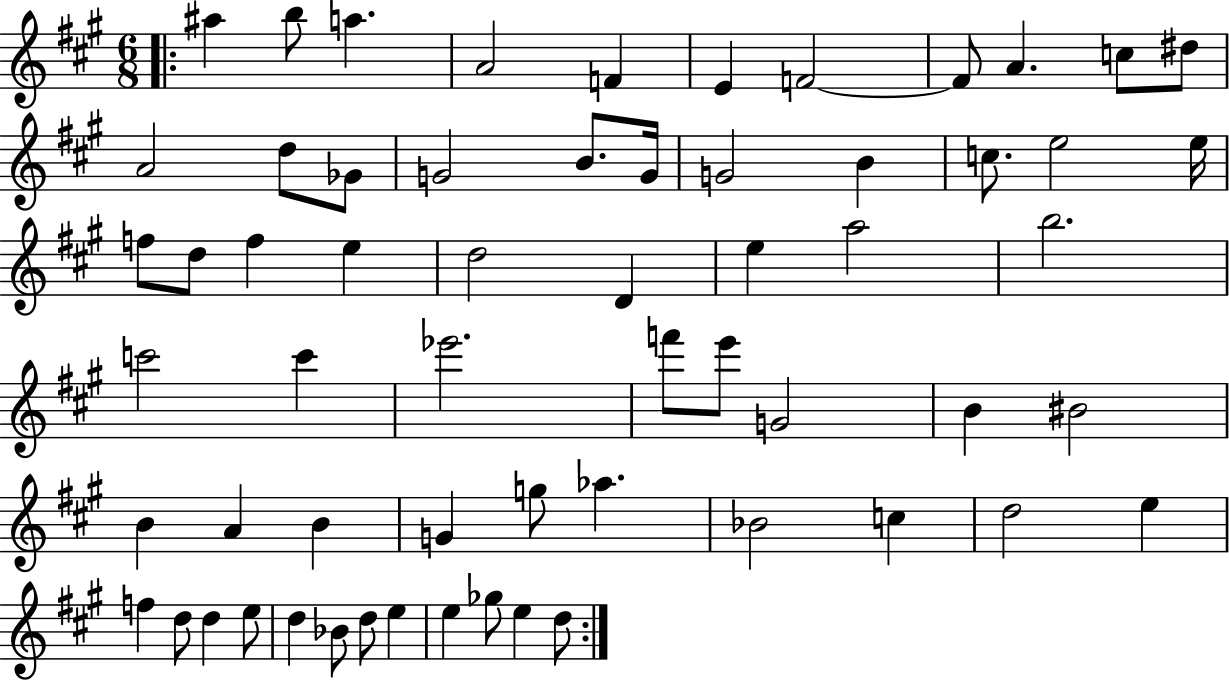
X:1
T:
M:6/8
L:1/8
K:A
|: ^a2 b =a3 | A4 =F2 | E2 =F4- | =F A3 =c ^d |
A4 d _G | =G4 B3/2 =G/2 | =G4 B2 | =c3/2 e4 e/2 |
=f d =f2 e2 | d4 D2 | e2 a4 | b6 |
=c'4 =c'2 | _e'6 | =f' e' =G4 | B2 ^B4 |
B2 A2 B2 | =G2 =g _a3 | _B4 =c2 | d4 e2 |
=f2 d d2 e | d2 _B d e2 | e2 _g e2 d :|